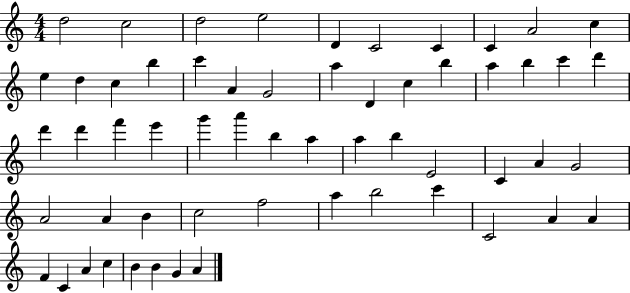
{
  \clef treble
  \numericTimeSignature
  \time 4/4
  \key c \major
  d''2 c''2 | d''2 e''2 | d'4 c'2 c'4 | c'4 a'2 c''4 | \break e''4 d''4 c''4 b''4 | c'''4 a'4 g'2 | a''4 d'4 c''4 b''4 | a''4 b''4 c'''4 d'''4 | \break d'''4 d'''4 f'''4 e'''4 | g'''4 a'''4 b''4 a''4 | a''4 b''4 e'2 | c'4 a'4 g'2 | \break a'2 a'4 b'4 | c''2 f''2 | a''4 b''2 c'''4 | c'2 a'4 a'4 | \break f'4 c'4 a'4 c''4 | b'4 b'4 g'4 a'4 | \bar "|."
}